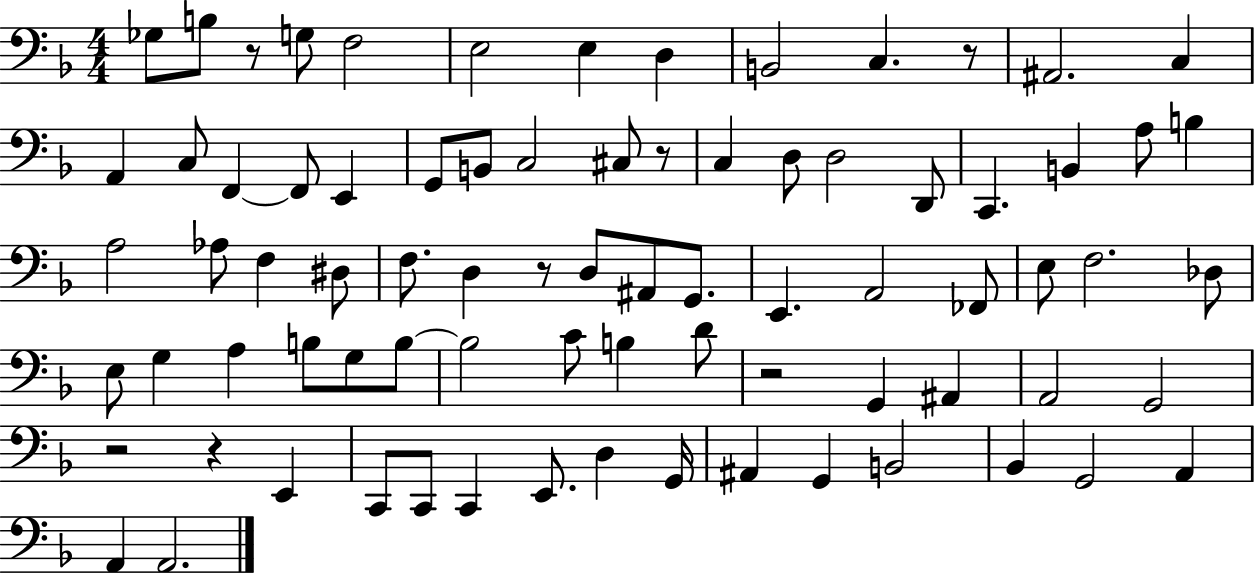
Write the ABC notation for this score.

X:1
T:
M:4/4
L:1/8
K:F clef=bass
_G, =B, z =G, F,4 | E,4 E,2 D,2 | =B,,4 C,3 z | ^A,,6 C,2 |
A,,2 C, F,,2- F,, E,,2 | G,, =B,, C,4 ^C, z | C,2 D, D,4 D,, | C,,3 =B,,2 A, =B,2 |
A,4 _A, F,2 ^D, | F,3/2 D,2 z D, ^A,, G,,3/2 | E,,3 A,,4 _F,, | E, F,6 _D, |
E, G,2 A,2 =B, G, =B,- | =B,4 C =B,2 D | z4 G,,2 ^A,,2 | A,,4 G,,4 |
z4 z2 E,,2 | C,, C,, C,,2 E,,3/2 D,2 G,,/2 | ^A,,2 G,,2 =B,,4 | B,,2 G,,4 A,,2 |
A,,2 A,,6 |]